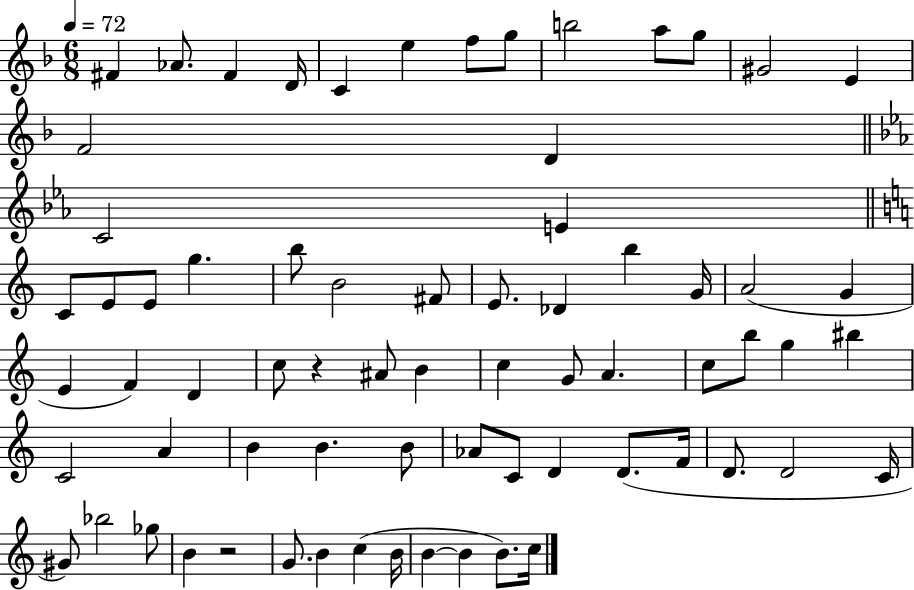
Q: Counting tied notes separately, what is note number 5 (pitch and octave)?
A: C4